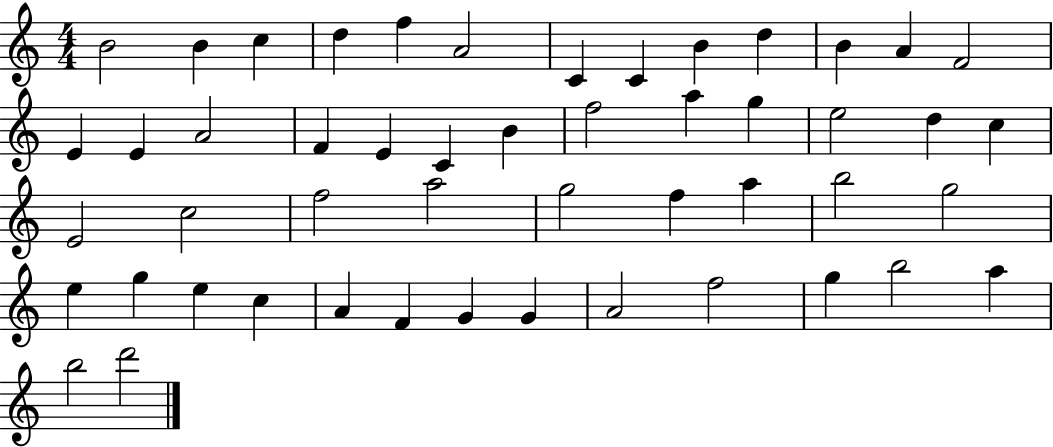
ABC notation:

X:1
T:
M:4/4
L:1/8
K:C
B4 B2 c2 | d2 f2 A4 | C2 C2 B2 d2 | B2 A2 F4 |
E2 E2 A4 | F2 E2 C2 B2 | f4 a2 g2 | e4 d2 c2 |
E4 c4 | f4 a4 | g4 f2 a2 | b4 g4 |
e2 g2 e2 c2 | A2 F2 G2 G2 | A4 f4 | g2 b4 a2 |
b4 d'4 |]